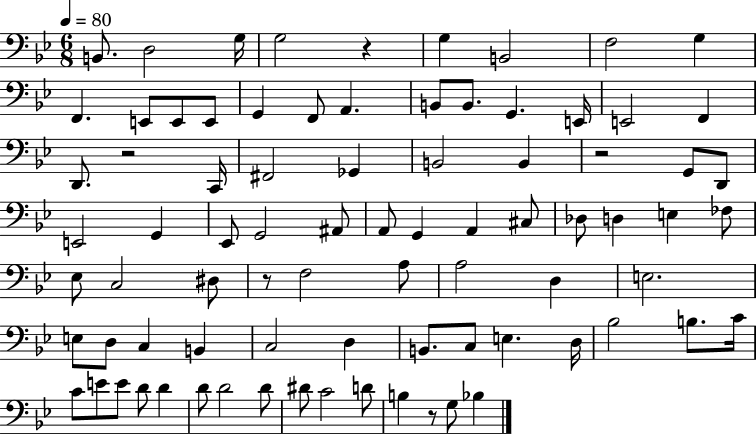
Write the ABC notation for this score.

X:1
T:
M:6/8
L:1/8
Q:1/4=80
K:Bb clef=bass
=B,,3/2 D,4 G,/2 | G,4 z2 | G,2 =B,,4 | F,4 G,2 |
F,,3 =E,, =E,, =E,, | G,,2 F,, A,,3 | =B,, =B,,3/2 G,,3 =E,,/2 | =E,,4 F,,2 |
D,,3/2 z4 C,,/2 | ^F,,4 _G,,2 | =B,,4 =B,,2 | z4 G,, D,, |
=E,,4 G,,2 | E,, G,,4 ^A,, | A,, G,,2 A,,2 ^C, | _D, =D,2 =E,2 _F, |
E, C,4 ^D, | z F,4 A, | A,4 D,2 | =E,6 |
=E, D, C,2 =B,,2 | C,4 D,2 | =B,,3/2 C, =E,3 D,/2 | B,4 =B,3/2 C/2 |
C =E =E D D2 | D D4 D | ^D C4 =D | =B,2 z G, _B,2 |]